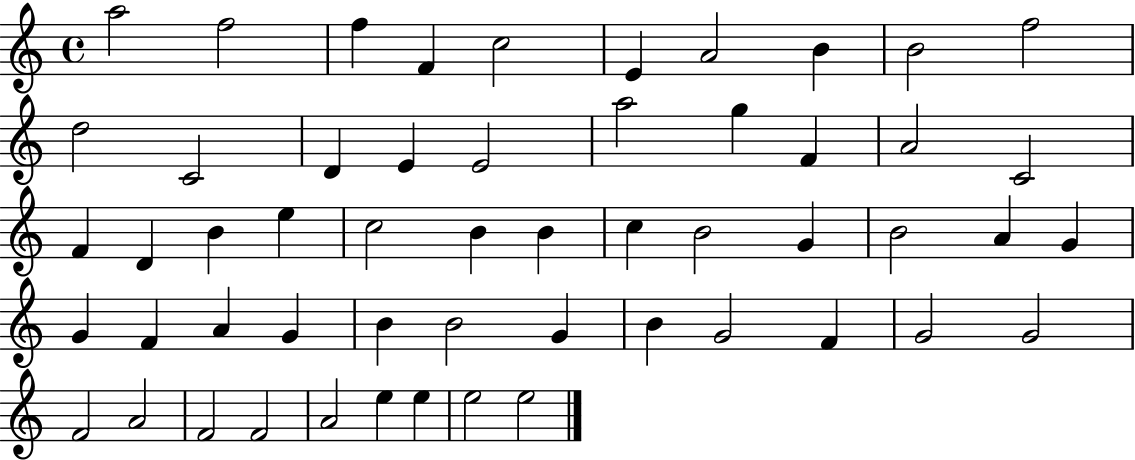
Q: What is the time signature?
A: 4/4